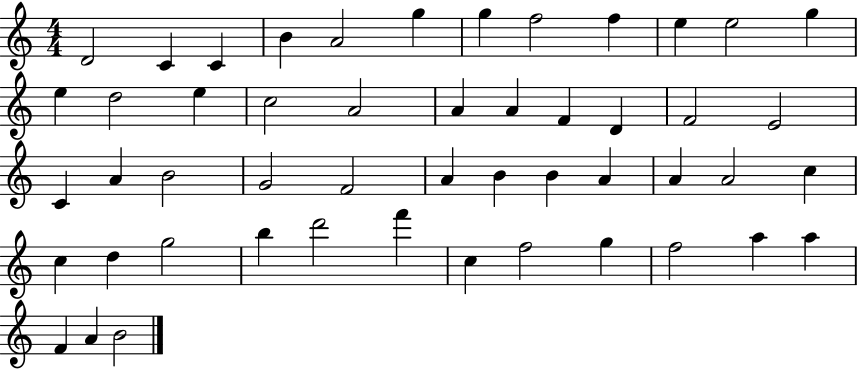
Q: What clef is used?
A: treble